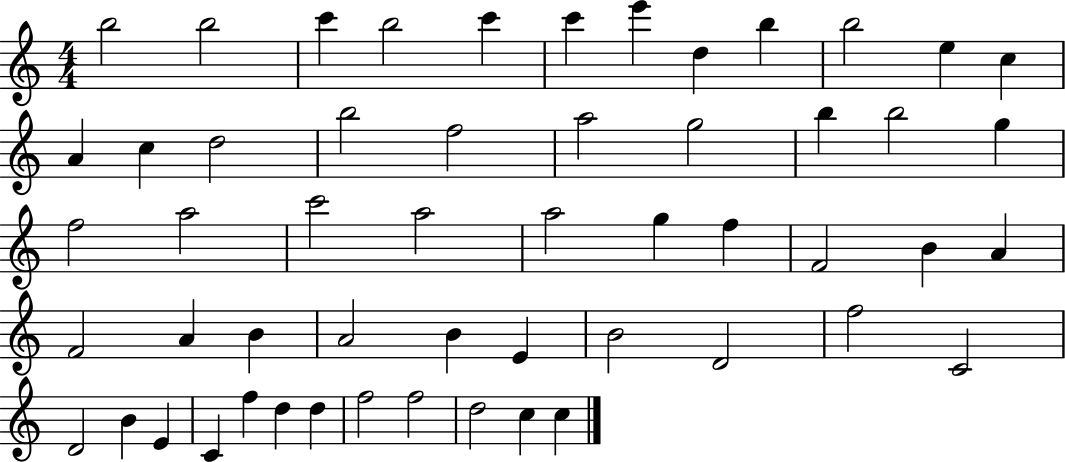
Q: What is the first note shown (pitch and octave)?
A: B5